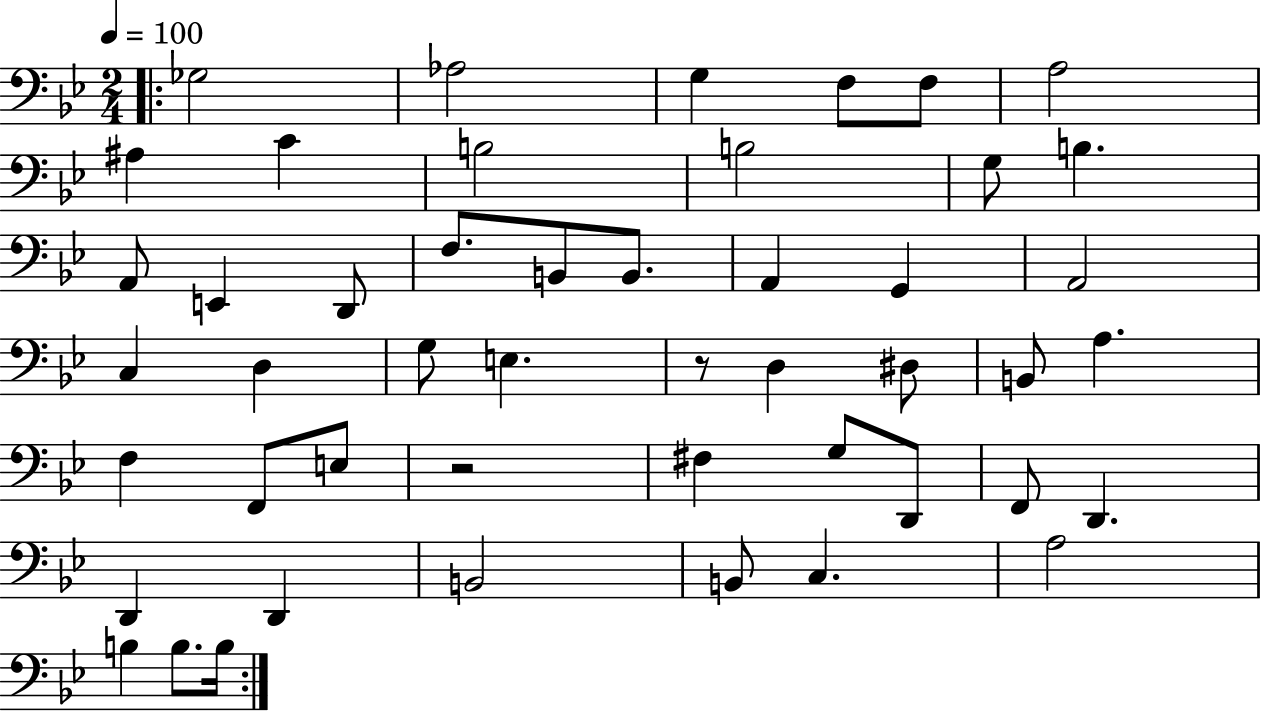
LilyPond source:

{
  \clef bass
  \numericTimeSignature
  \time 2/4
  \key bes \major
  \tempo 4 = 100
  \repeat volta 2 { \bar ".|:" ges2 | aes2 | g4 f8 f8 | a2 | \break ais4 c'4 | b2 | b2 | g8 b4. | \break a,8 e,4 d,8 | f8. b,8 b,8. | a,4 g,4 | a,2 | \break c4 d4 | g8 e4. | r8 d4 dis8 | b,8 a4. | \break f4 f,8 e8 | r2 | fis4 g8 d,8 | f,8 d,4. | \break d,4 d,4 | b,2 | b,8 c4. | a2 | \break b4 b8. b16 | }
}